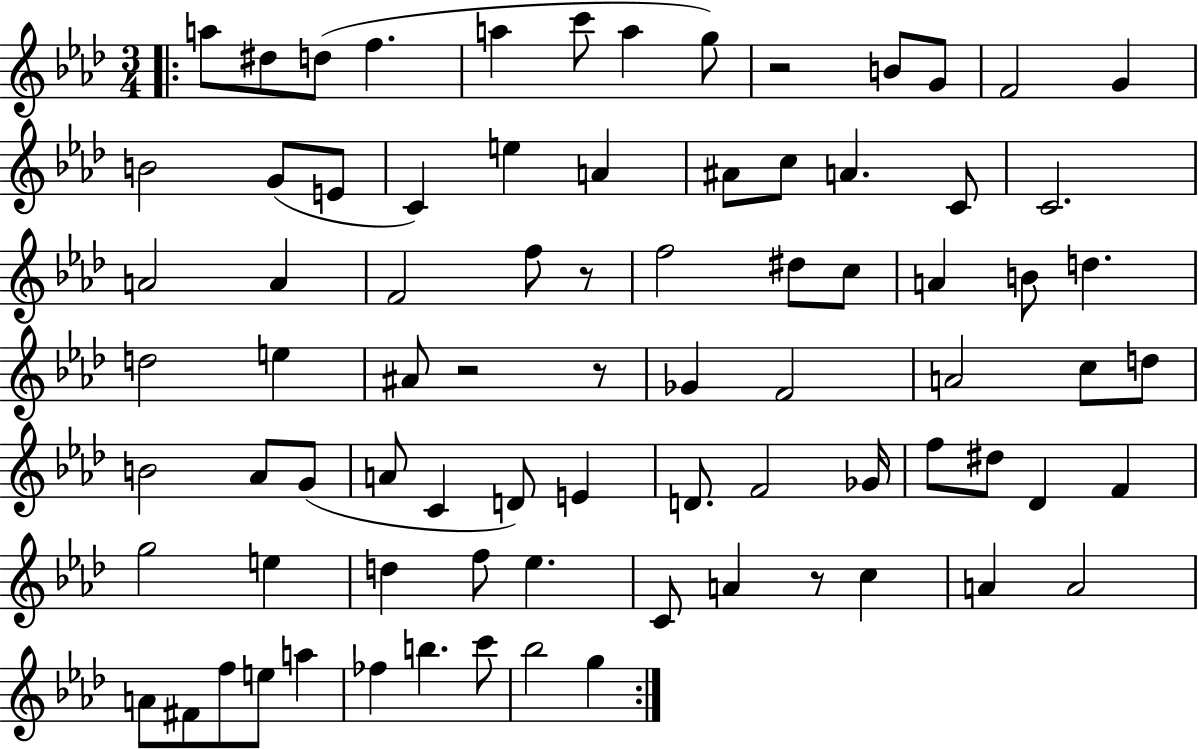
X:1
T:
M:3/4
L:1/8
K:Ab
|: =a ^d (=d f3 | =a2 c' =a2 g) | z4 =B G | F4 G2 |
=B4 (G =E | C2) =e2 =A2 | ^A c =A3 C | C6 |
=A4 =A2 | F4 f z | f4 ^d c | =A2 =B =d3 |
=d4 =e2 | ^A z4 z | _G2 F4 | =A4 c =d |
=B4 A (G | =A C2 =D) =E2 | =D3/2 F4 _G/2 | f ^d _D2 F2 |
g4 =e2 | =d2 f e3 | C =A2 z c2 | =A2 =A4 |
=A ^F =f =e =a2 | _f2 =b3 c' | b4 g2 :|